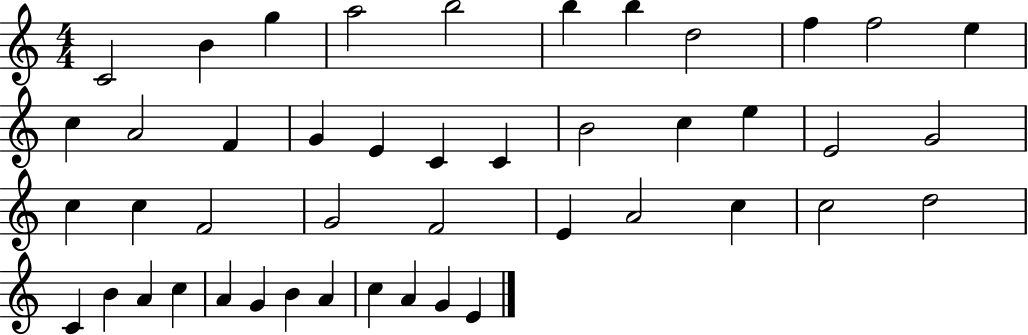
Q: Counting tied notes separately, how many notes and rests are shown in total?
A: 45